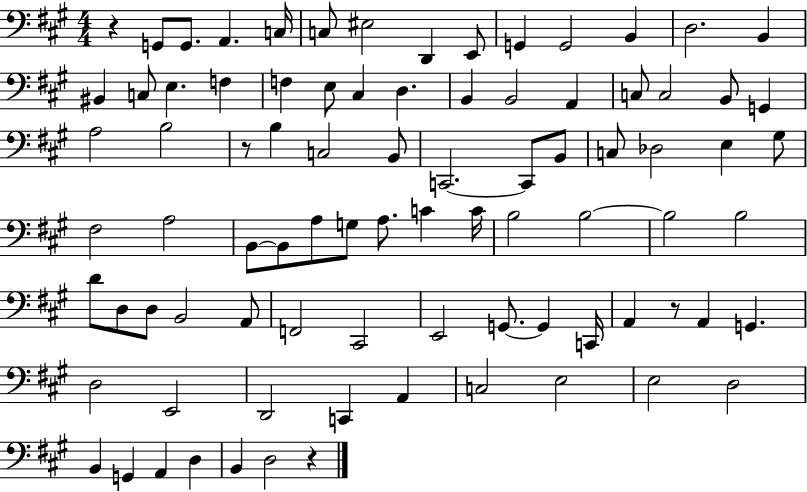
{
  \clef bass
  \numericTimeSignature
  \time 4/4
  \key a \major
  r4 g,8 g,8. a,4. c16 | c8 eis2 d,4 e,8 | g,4 g,2 b,4 | d2. b,4 | \break bis,4 c8 e4. f4 | f4 e8 cis4 d4. | b,4 b,2 a,4 | c8 c2 b,8 g,4 | \break a2 b2 | r8 b4 c2 b,8 | c,2.~ c,8 b,8 | c8 des2 e4 gis8 | \break fis2 a2 | b,8~ b,8 a8 g8 a8. c'4 c'16 | b2 b2~ | b2 b2 | \break d'8 d8 d8 b,2 a,8 | f,2 cis,2 | e,2 g,8.~ g,4 c,16 | a,4 r8 a,4 g,4. | \break d2 e,2 | d,2 c,4 a,4 | c2 e2 | e2 d2 | \break b,4 g,4 a,4 d4 | b,4 d2 r4 | \bar "|."
}